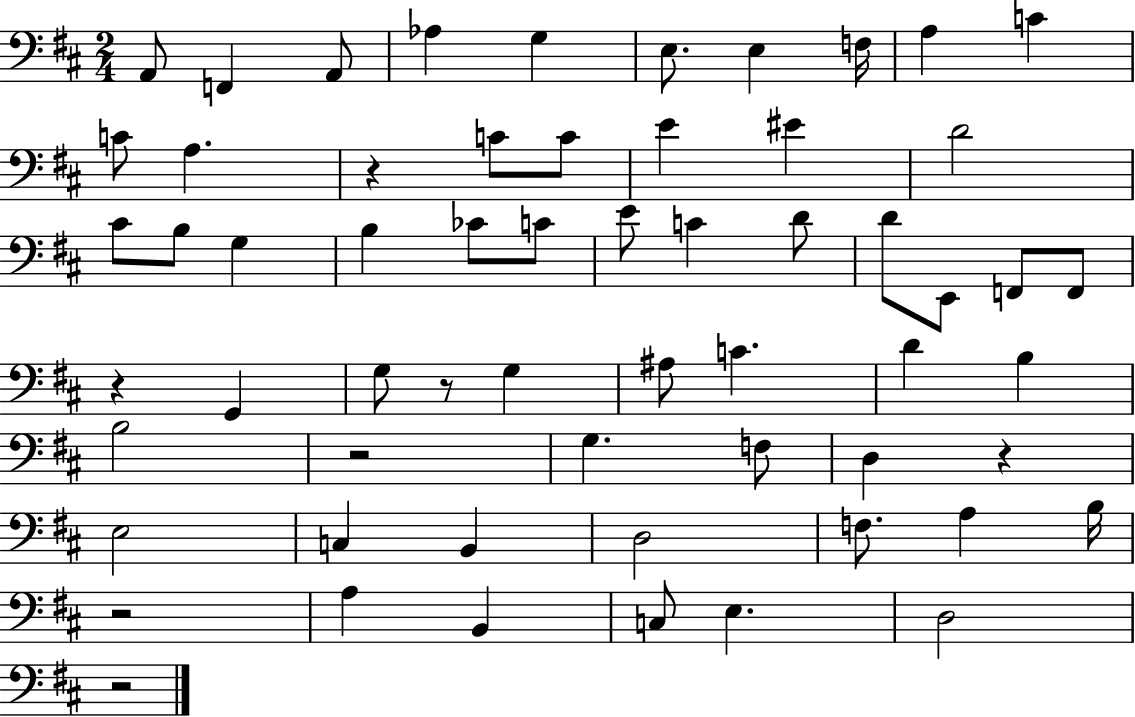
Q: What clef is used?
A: bass